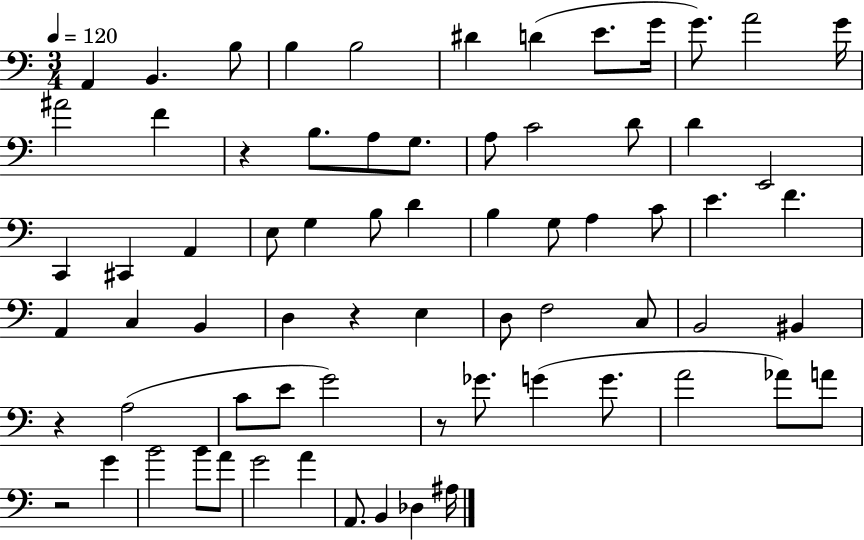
{
  \clef bass
  \numericTimeSignature
  \time 3/4
  \key c \major
  \tempo 4 = 120
  a,4 b,4. b8 | b4 b2 | dis'4 d'4( e'8. g'16 | g'8.) a'2 g'16 | \break ais'2 f'4 | r4 b8. a8 g8. | a8 c'2 d'8 | d'4 e,2 | \break c,4 cis,4 a,4 | e8 g4 b8 d'4 | b4 g8 a4 c'8 | e'4. f'4. | \break a,4 c4 b,4 | d4 r4 e4 | d8 f2 c8 | b,2 bis,4 | \break r4 a2( | c'8 e'8 g'2) | r8 ges'8. g'4( g'8. | a'2 aes'8) a'8 | \break r2 g'4 | b'2 b'8 a'8 | g'2 a'4 | a,8. b,4 des4 ais16 | \break \bar "|."
}